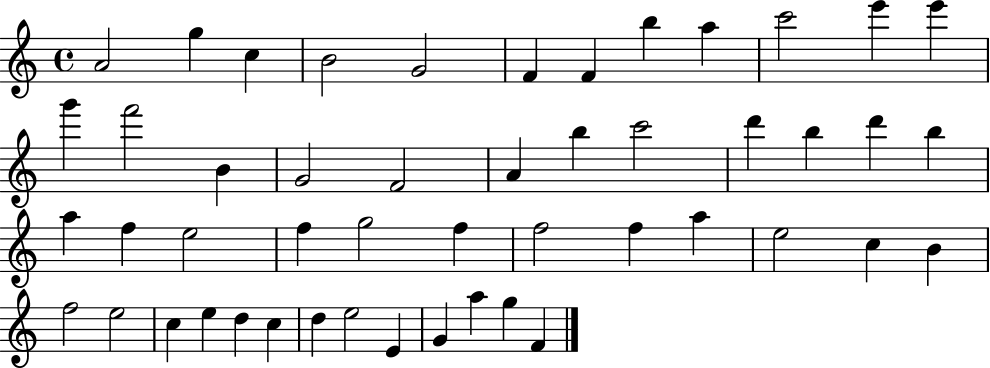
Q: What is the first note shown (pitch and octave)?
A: A4